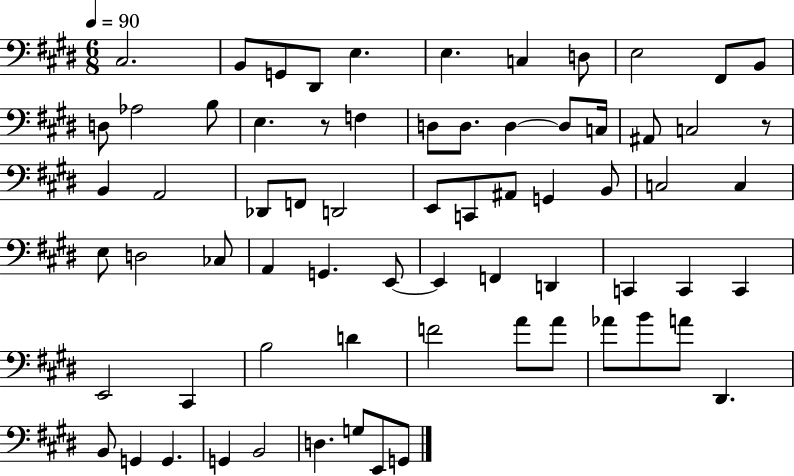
X:1
T:
M:6/8
L:1/8
Q:1/4=90
K:E clef=bass
C,6 | B,, =G,, D,, E,3 | E,3 =C,2 =D, | E,4 F,, B,, |
=D, _A,4 B, | E,3 z =F,2 | =D, =D,3/2 =D,2- =D, =C,/2 | ^A,, =C,4 z |
B,,2 A,,4 | _D,, =F,, =D,,4 | E,, =C,, ^A,, =G,,2 B,, | =C,4 =C,2 |
E, =D,4 _C, | A,,2 =G,,3 E,,- | E,,2 =F,,2 =D,,2 | =C,,2 =C,,2 =C,,2 |
E,,4 C,,2 | B,4 =D2 | =F4 A A | _A B =A D,,3 |
B,, =G,,2 =G,,3 | =G,,2 B,,4 | =D,3 =G, E,, =G,, |]